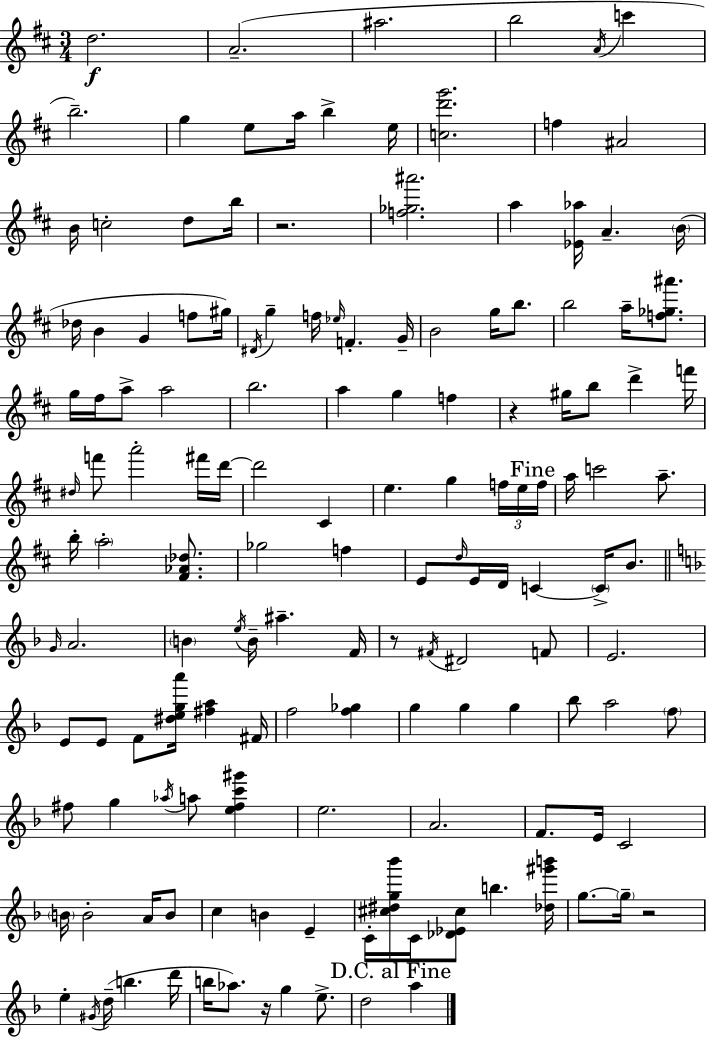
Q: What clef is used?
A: treble